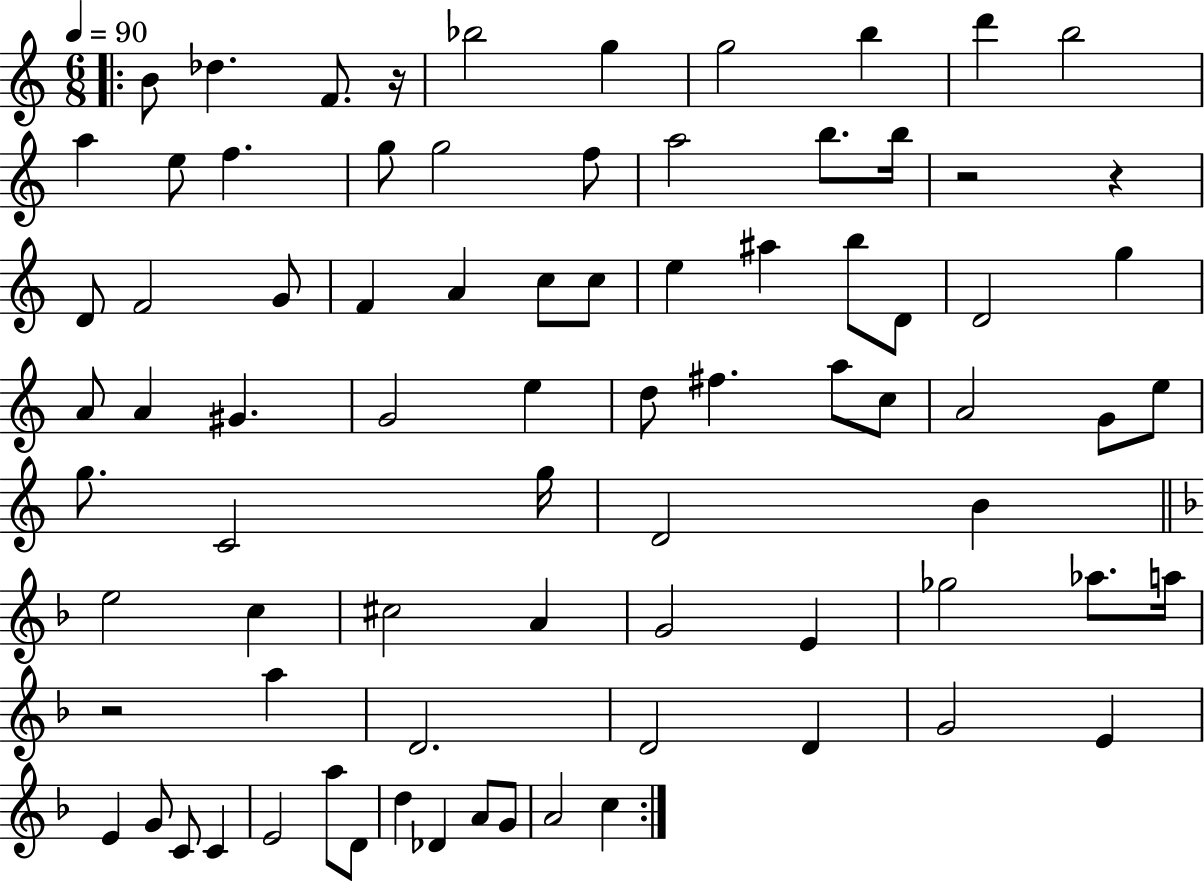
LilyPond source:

{
  \clef treble
  \numericTimeSignature
  \time 6/8
  \key c \major
  \tempo 4 = 90
  \repeat volta 2 { \bar ".|:" b'8 des''4. f'8. r16 | bes''2 g''4 | g''2 b''4 | d'''4 b''2 | \break a''4 e''8 f''4. | g''8 g''2 f''8 | a''2 b''8. b''16 | r2 r4 | \break d'8 f'2 g'8 | f'4 a'4 c''8 c''8 | e''4 ais''4 b''8 d'8 | d'2 g''4 | \break a'8 a'4 gis'4. | g'2 e''4 | d''8 fis''4. a''8 c''8 | a'2 g'8 e''8 | \break g''8. c'2 g''16 | d'2 b'4 | \bar "||" \break \key f \major e''2 c''4 | cis''2 a'4 | g'2 e'4 | ges''2 aes''8. a''16 | \break r2 a''4 | d'2. | d'2 d'4 | g'2 e'4 | \break e'4 g'8 c'8 c'4 | e'2 a''8 d'8 | d''4 des'4 a'8 g'8 | a'2 c''4 | \break }
}